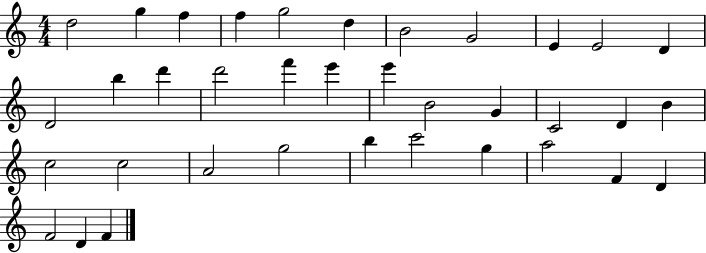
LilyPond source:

{
  \clef treble
  \numericTimeSignature
  \time 4/4
  \key c \major
  d''2 g''4 f''4 | f''4 g''2 d''4 | b'2 g'2 | e'4 e'2 d'4 | \break d'2 b''4 d'''4 | d'''2 f'''4 e'''4 | e'''4 b'2 g'4 | c'2 d'4 b'4 | \break c''2 c''2 | a'2 g''2 | b''4 c'''2 g''4 | a''2 f'4 d'4 | \break f'2 d'4 f'4 | \bar "|."
}